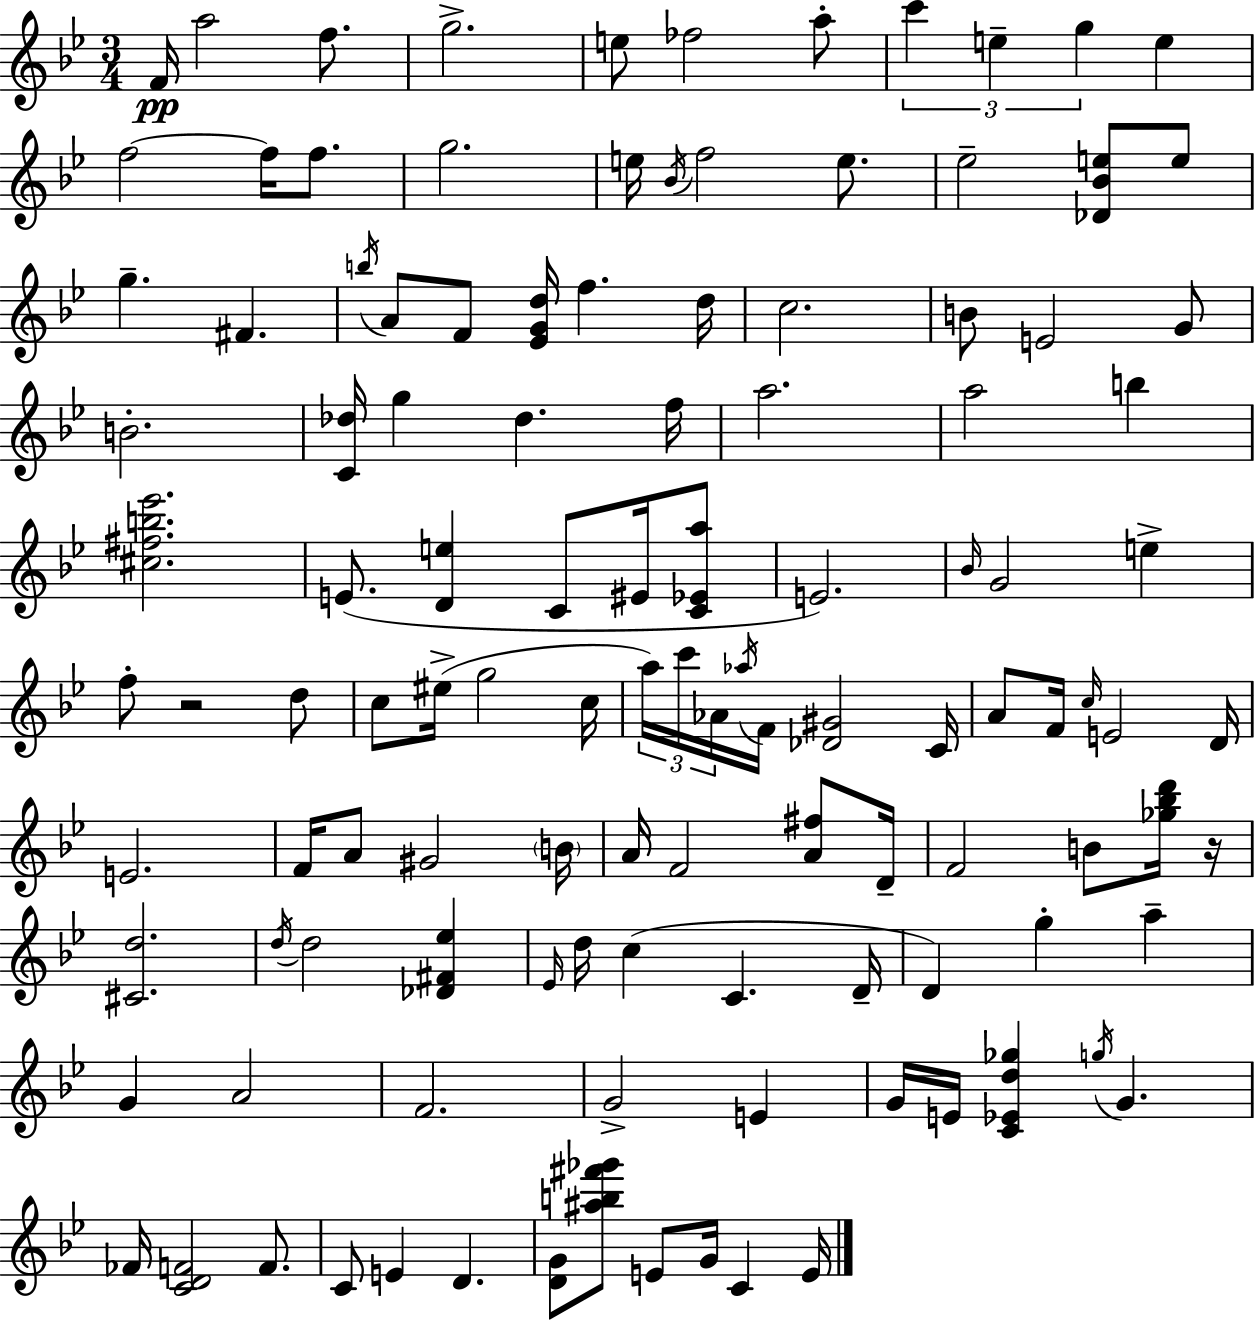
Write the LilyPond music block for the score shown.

{
  \clef treble
  \numericTimeSignature
  \time 3/4
  \key g \minor
  f'16\pp a''2 f''8. | g''2.-> | e''8 fes''2 a''8-. | \tuplet 3/2 { c'''4 e''4-- g''4 } e''4 | \break f''2~ f''16 f''8. | g''2. | e''16 \acciaccatura { bes'16 } f''2 e''8. | ees''2-- <des' bes' e''>8 e''8 | \break g''4.-- fis'4. | \acciaccatura { b''16 } a'8 f'8 <ees' g' d''>16 f''4. d''16 | c''2. | b'8 e'2 g'8 | \break b'2.-. | <c' des''>16 g''4 des''4. f''16 | a''2. | a''2 b''4 | \break <cis'' fis'' b'' ees'''>2. | e'8.( <d' e''>4 c'8 eis'16 <c' ees' a''>8 | e'2.) | \grace { bes'16 } g'2 e''4-> | \break f''8-. r2 d''8 | c''8 eis''16->( g''2 c''16 | \tuplet 3/2 { a''16) c'''16 aes'16 } \acciaccatura { aes''16 } f'16 <des' gis'>2 c'16 | a'8 f'16 \grace { c''16 } e'2 d'16 | \break e'2. | f'16 a'8 gis'2 \parenthesize b'16 | a'16 f'2 <a' fis''>8 d'16-- | f'2 b'8 <ges'' bes'' d'''>16 r16 | \break <cis' d''>2. | \acciaccatura { d''16 } d''2 <des' fis' ees''>4 | \grace { ees'16 } d''16 c''4( c'4. d'16-- | d'4) g''4-. a''4-- | \break g'4 a'2 | f'2. | g'2-> e'4 | g'16 e'16 <c' ees' d'' ges''>4 \acciaccatura { g''16 } g'4. | \break fes'16 <c' d' f'>2 f'8. | c'8 e'4 d'4. | <d' g'>8 <ais'' b'' fis''' ges'''>8 e'8 g'16 c'4 e'16 | \bar "|."
}